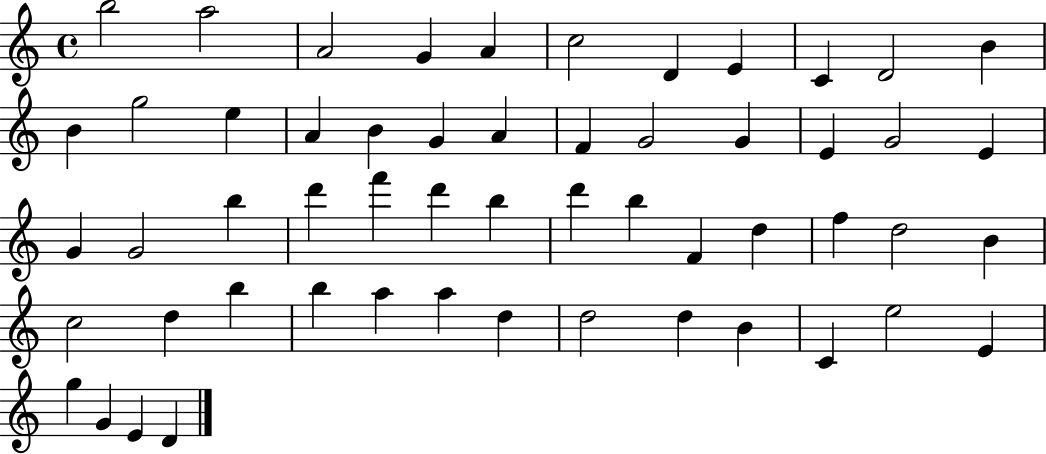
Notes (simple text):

B5/h A5/h A4/h G4/q A4/q C5/h D4/q E4/q C4/q D4/h B4/q B4/q G5/h E5/q A4/q B4/q G4/q A4/q F4/q G4/h G4/q E4/q G4/h E4/q G4/q G4/h B5/q D6/q F6/q D6/q B5/q D6/q B5/q F4/q D5/q F5/q D5/h B4/q C5/h D5/q B5/q B5/q A5/q A5/q D5/q D5/h D5/q B4/q C4/q E5/h E4/q G5/q G4/q E4/q D4/q